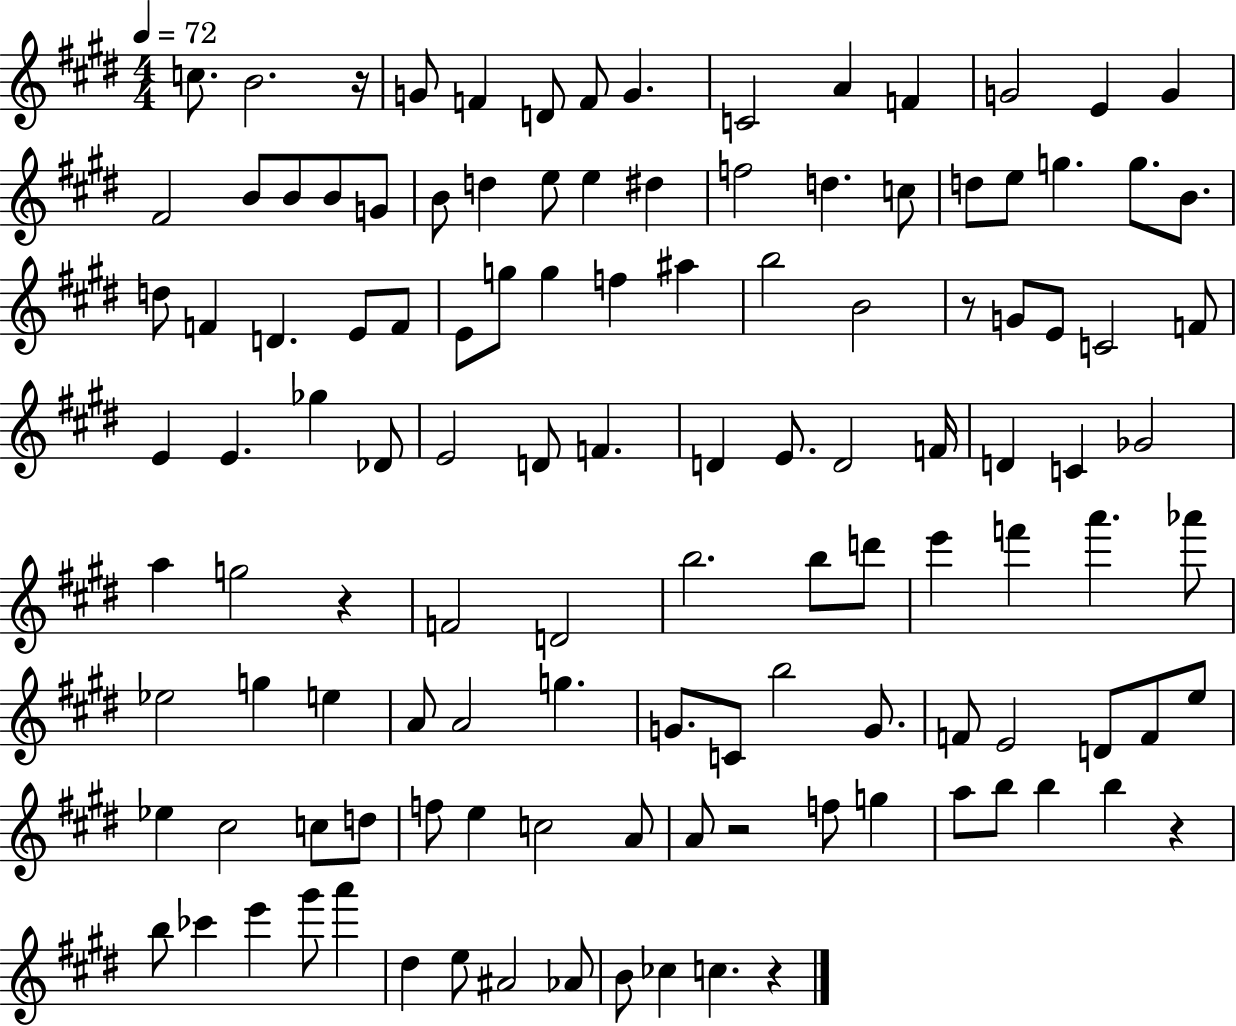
X:1
T:
M:4/4
L:1/8
Q:1/4=72
K:E
=c3/2 B6 z/2 | =G =F2 =D =F =G3 | =C4 A2 =F2 | =G4 E2 =G2 |
F4 B B B =G | B =d2 e e2 ^d2 | =f4 =d3 =c | =d e =g3 =g3/2 B3/2 |
=d =F2 =D3 E =F | E =g =g2 =f2 ^a2 | b4 B4 | z =G E =C4 =F |
E2 E3 _g2 _D | E4 =D =F3 | =D2 E3/2 =D4 =F/2 | =D2 =C2 _G4 |
a2 =g4 z2 | =F4 =D4 | b6 b =d' | e'2 =f'2 a'3 _a' |
_e4 =g2 =e2 | A A4 =g3 | =G3/2 =C b4 =G3/2 | =F E4 =D =F e |
_e2 c4 =c =d | =f e2 =c4 A | A z4 =f =g2 | a b b2 b2 z2 |
b _c'2 e'2 g' a'2 | d2 e ^A4 _A | B _c2 =c3 z2 |]